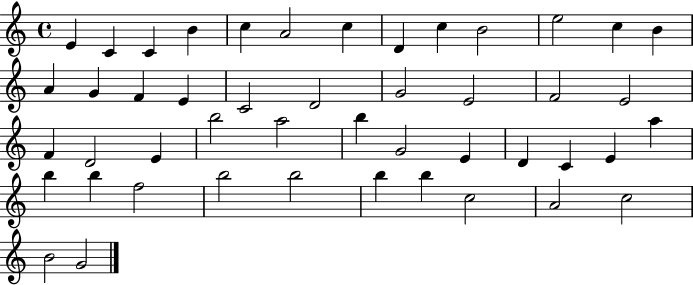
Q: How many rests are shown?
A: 0